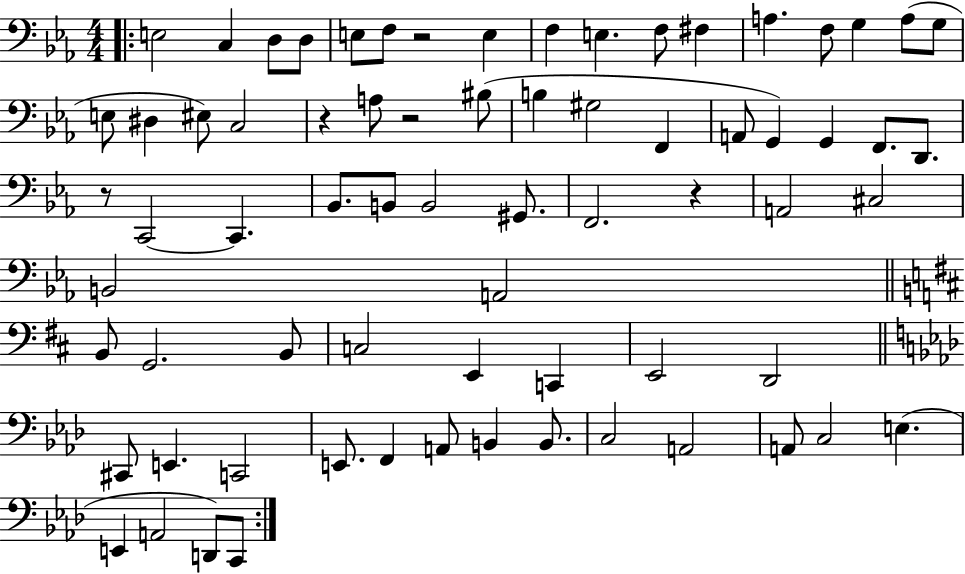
{
  \clef bass
  \numericTimeSignature
  \time 4/4
  \key ees \major
  \repeat volta 2 { \bar ".|:" e2 c4 d8 d8 | e8 f8 r2 e4 | f4 e4. f8 fis4 | a4. f8 g4 a8( g8 | \break e8 dis4 eis8) c2 | r4 a8 r2 bis8( | b4 gis2 f,4 | a,8 g,4) g,4 f,8. d,8. | \break r8 c,2~ c,4. | bes,8. b,8 b,2 gis,8. | f,2. r4 | a,2 cis2 | \break b,2 a,2 | \bar "||" \break \key b \minor b,8 g,2. b,8 | c2 e,4 c,4 | e,2 d,2 | \bar "||" \break \key aes \major cis,8 e,4. c,2 | e,8. f,4 a,8 b,4 b,8. | c2 a,2 | a,8 c2 e4.( | \break e,4 a,2 d,8) c,8 | }
}